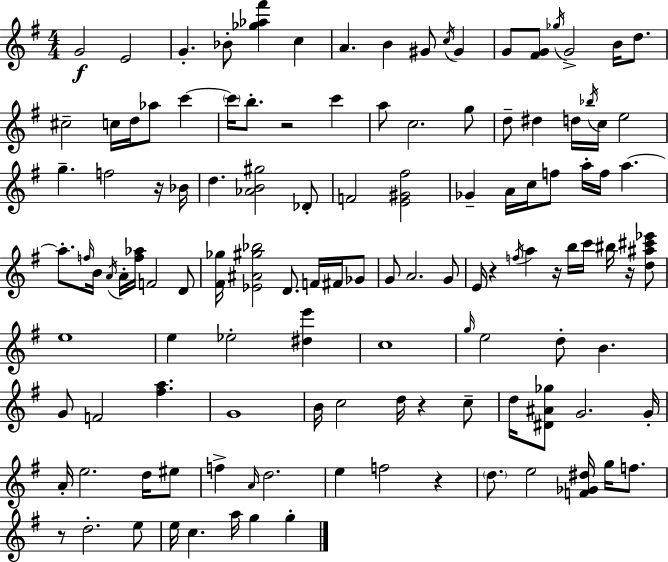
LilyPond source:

{
  \clef treble
  \numericTimeSignature
  \time 4/4
  \key g \major
  g'2\f e'2 | g'4.-. bes'8-. <ges'' aes'' fis'''>4 c''4 | a'4. b'4 gis'8 \acciaccatura { c''16 } gis'4 | g'8 <fis' g'>8 \acciaccatura { ges''16 } g'2-> b'16 d''8. | \break cis''2-- c''16 d''16 aes''8 c'''4~ | \parenthesize c'''16 b''8.-. r2 c'''4 | a''8 c''2. g''8 | d''8-- dis''4 d''16 \acciaccatura { bes''16 } c''16 e''2 | \break g''4.-- f''2 r16 bes'16 | d''4. <aes' b' gis''>2 des'8-. | f'2 <e' gis' fis''>2 | ges'4-- a'16 c''16 f''8 a''16-. f''16 a''4.~ | \break a''8.-. \grace { f''16 } b'16 \acciaccatura { a'16 } a'16-. <f'' aes''>16 f'2 d'8 | <fis' ges''>16 <ees' ais' gis'' bes''>2 d'8. f'16 fis'16 ges'8 | g'8 a'2. g'8 | e'16 r4 \acciaccatura { f''16 } a''4 r16 b''16 c'''16 bis''16 r16 <d'' ais'' cis''' ees'''>8 | \break e''1 | e''4 ees''2-. <dis'' e'''>4 | c''1 | \grace { g''16 } e''2 d''8-. b'4. | \break g'8 f'2 <fis'' a''>4. | g'1 | b'16 c''2 d''16 r4 c''8-- | d''16 <dis' ais' ges''>8 g'2. g'16-. | \break a'16-. e''2. d''16 eis''8 | f''4-> \grace { a'16 } d''2. | e''4 f''2 r4 | \parenthesize d''8. e''2 <f' ges' dis''>16 g''16 f''8. | \break r8 d''2.-. e''8 | e''16 c''4. a''16 g''4 g''4-. | \bar "|."
}